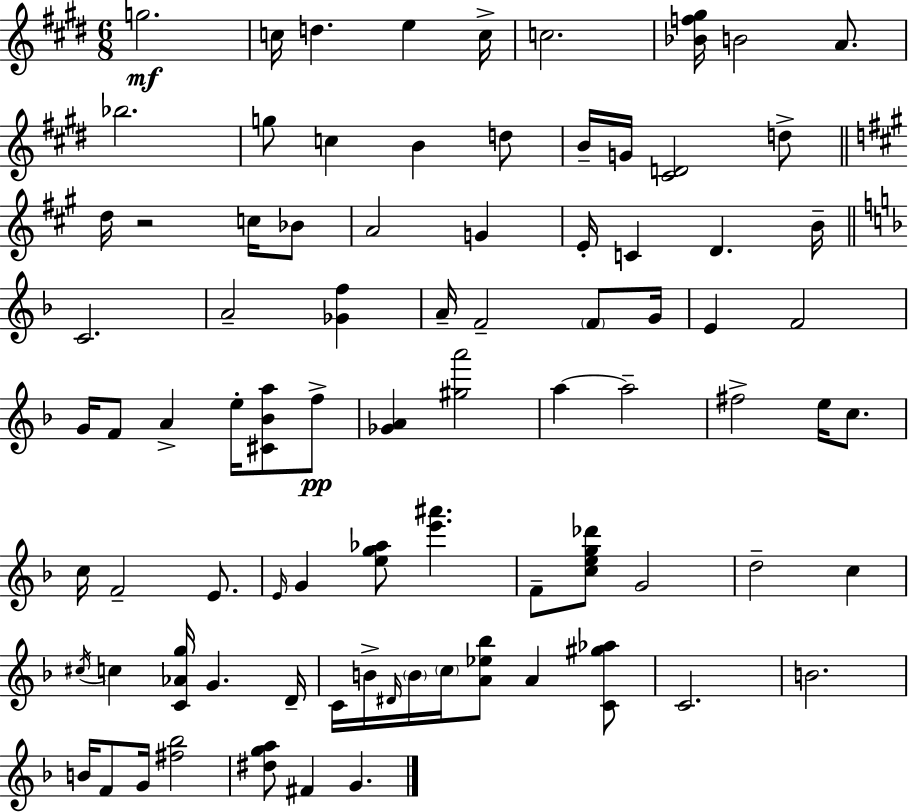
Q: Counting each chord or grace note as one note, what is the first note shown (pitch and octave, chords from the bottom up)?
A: G5